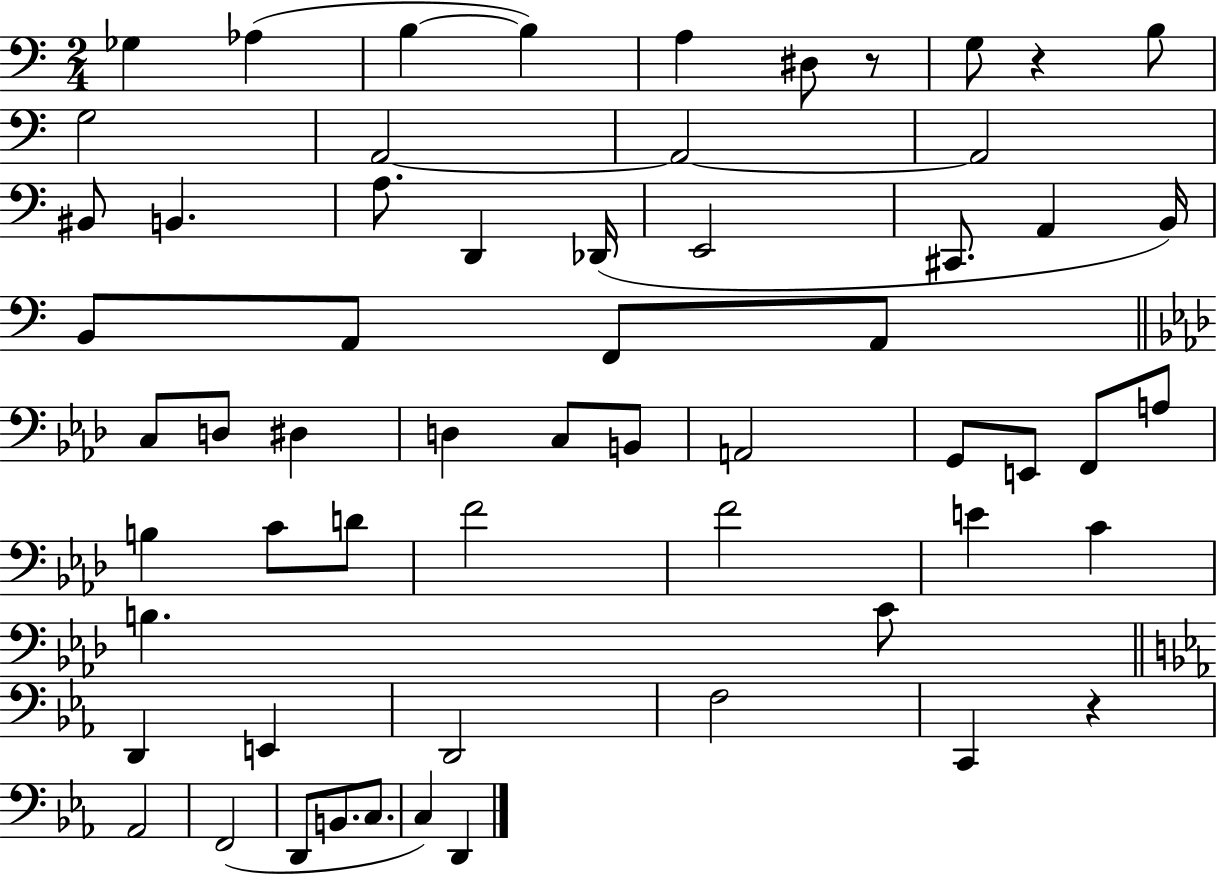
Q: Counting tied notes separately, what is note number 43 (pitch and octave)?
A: C4